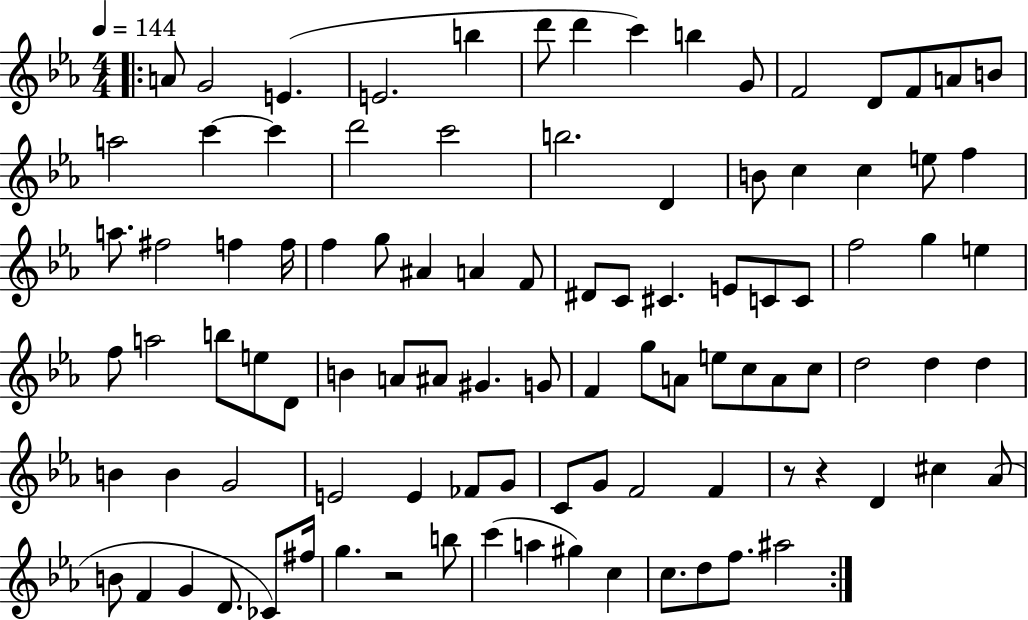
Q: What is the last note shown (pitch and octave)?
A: A#5